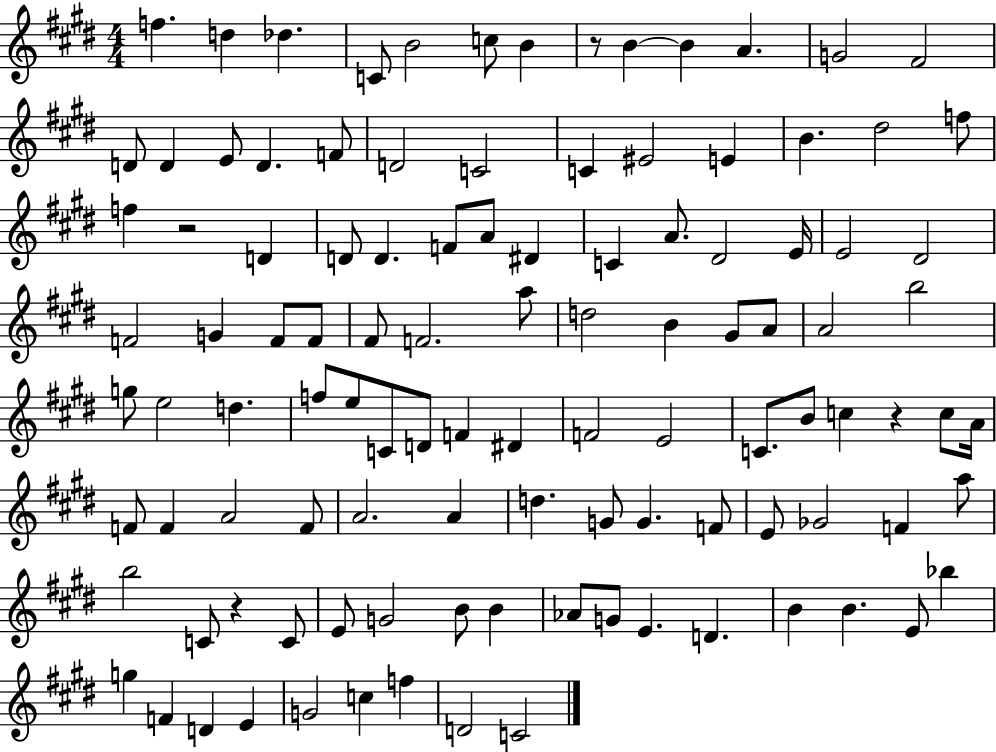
{
  \clef treble
  \numericTimeSignature
  \time 4/4
  \key e \major
  f''4. d''4 des''4. | c'8 b'2 c''8 b'4 | r8 b'4~ b'4 a'4. | g'2 fis'2 | \break d'8 d'4 e'8 d'4. f'8 | d'2 c'2 | c'4 eis'2 e'4 | b'4. dis''2 f''8 | \break f''4 r2 d'4 | d'8 d'4. f'8 a'8 dis'4 | c'4 a'8. dis'2 e'16 | e'2 dis'2 | \break f'2 g'4 f'8 f'8 | fis'8 f'2. a''8 | d''2 b'4 gis'8 a'8 | a'2 b''2 | \break g''8 e''2 d''4. | f''8 e''8 c'8 d'8 f'4 dis'4 | f'2 e'2 | c'8. b'8 c''4 r4 c''8 a'16 | \break f'8 f'4 a'2 f'8 | a'2. a'4 | d''4. g'8 g'4. f'8 | e'8 ges'2 f'4 a''8 | \break b''2 c'8 r4 c'8 | e'8 g'2 b'8 b'4 | aes'8 g'8 e'4. d'4. | b'4 b'4. e'8 bes''4 | \break g''4 f'4 d'4 e'4 | g'2 c''4 f''4 | d'2 c'2 | \bar "|."
}